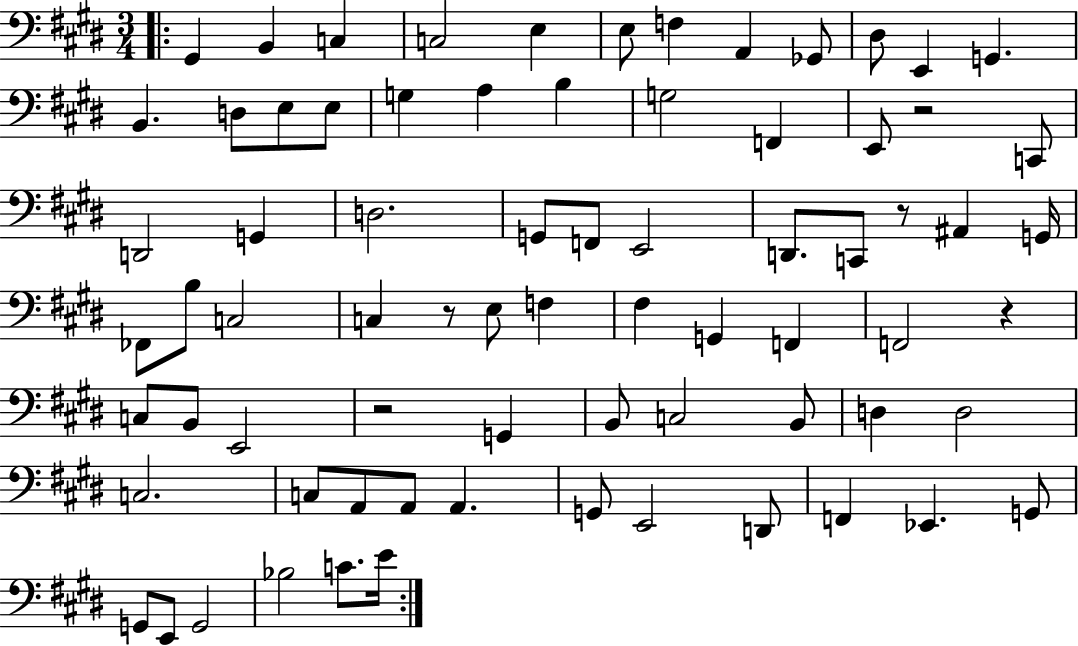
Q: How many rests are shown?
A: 5